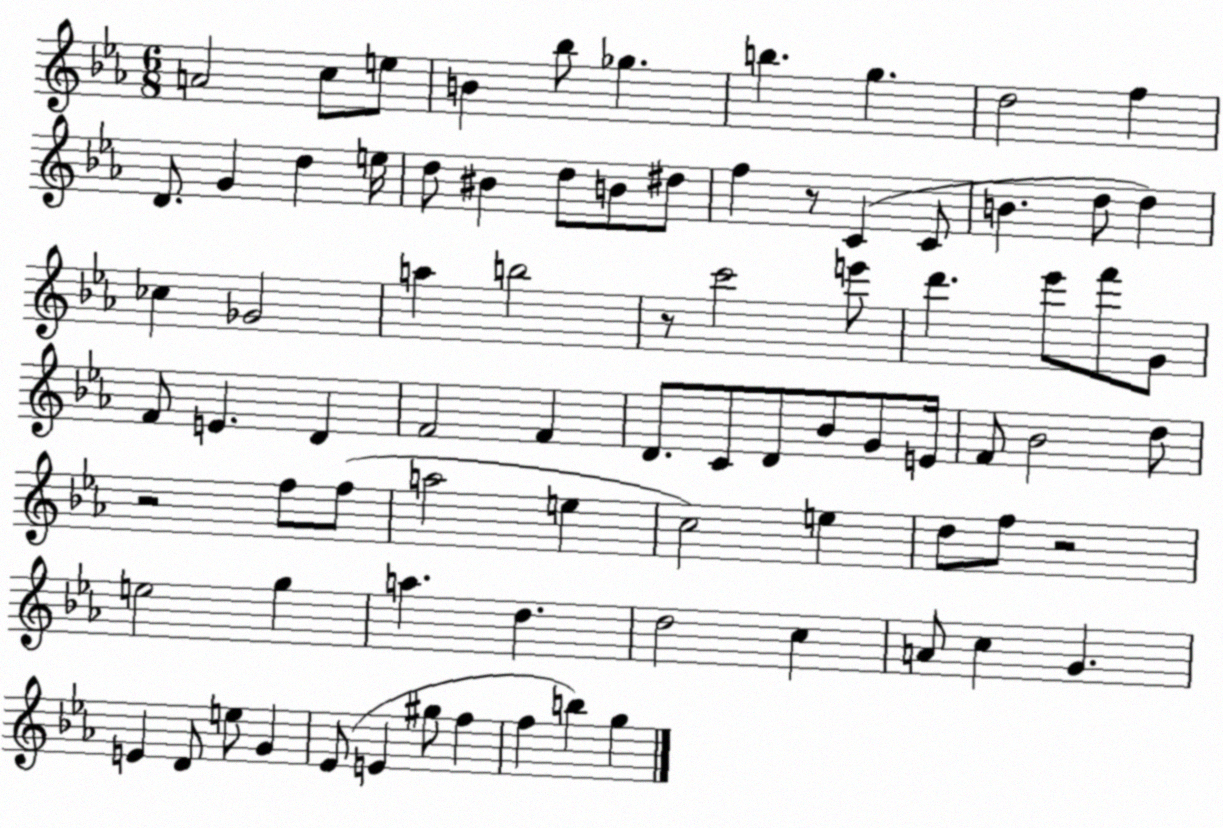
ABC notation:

X:1
T:
M:6/8
L:1/8
K:Eb
=A4 c =e | =B2 _b _g3 | =b3 g3 | d4 f2 |
D3/2 G2 d2 =e/2 | d ^B2 d =B ^d | f2 z (C2 C | =B3 d d2) |
_c2 _G4 | =a2 =b4 | z c'4 =e' | d'3 e' f' G |
F =E3 D2 | F4 F2 | D3/2 C D B G =E/2 | F B4 d |
z4 f (f | =a4 =e2 | c4) =e2 | d f z4 |
=e4 g2 | =a3 d3 | d4 c2 | =A c2 G3 |
=E2 D =e G2 | (E =E2 ^g f2 | f2 =b2) g2 |]